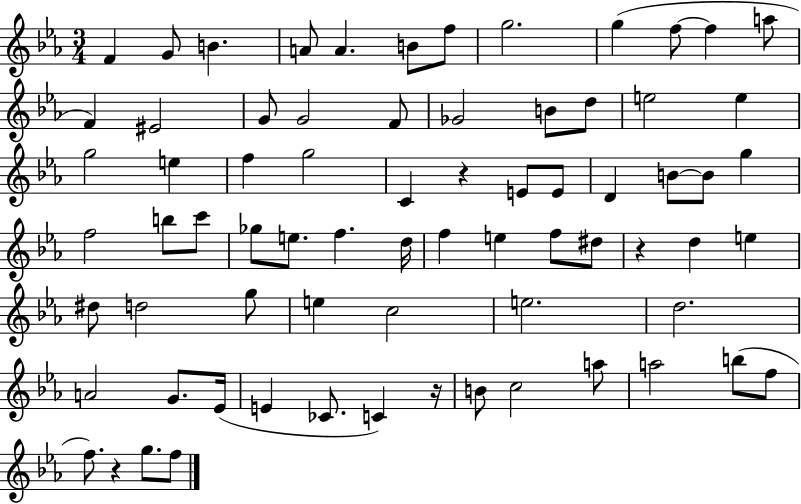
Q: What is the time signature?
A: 3/4